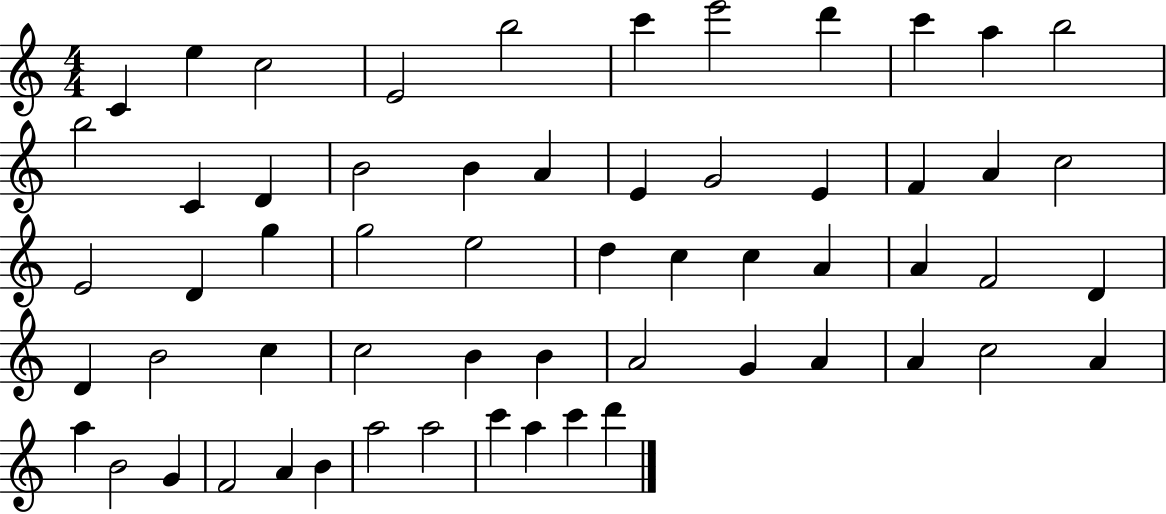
C4/q E5/q C5/h E4/h B5/h C6/q E6/h D6/q C6/q A5/q B5/h B5/h C4/q D4/q B4/h B4/q A4/q E4/q G4/h E4/q F4/q A4/q C5/h E4/h D4/q G5/q G5/h E5/h D5/q C5/q C5/q A4/q A4/q F4/h D4/q D4/q B4/h C5/q C5/h B4/q B4/q A4/h G4/q A4/q A4/q C5/h A4/q A5/q B4/h G4/q F4/h A4/q B4/q A5/h A5/h C6/q A5/q C6/q D6/q